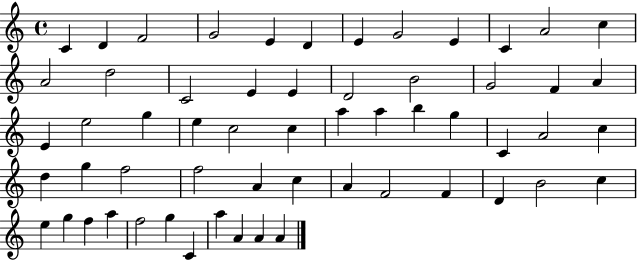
{
  \clef treble
  \time 4/4
  \defaultTimeSignature
  \key c \major
  c'4 d'4 f'2 | g'2 e'4 d'4 | e'4 g'2 e'4 | c'4 a'2 c''4 | \break a'2 d''2 | c'2 e'4 e'4 | d'2 b'2 | g'2 f'4 a'4 | \break e'4 e''2 g''4 | e''4 c''2 c''4 | a''4 a''4 b''4 g''4 | c'4 a'2 c''4 | \break d''4 g''4 f''2 | f''2 a'4 c''4 | a'4 f'2 f'4 | d'4 b'2 c''4 | \break e''4 g''4 f''4 a''4 | f''2 g''4 c'4 | a''4 a'4 a'4 a'4 | \bar "|."
}